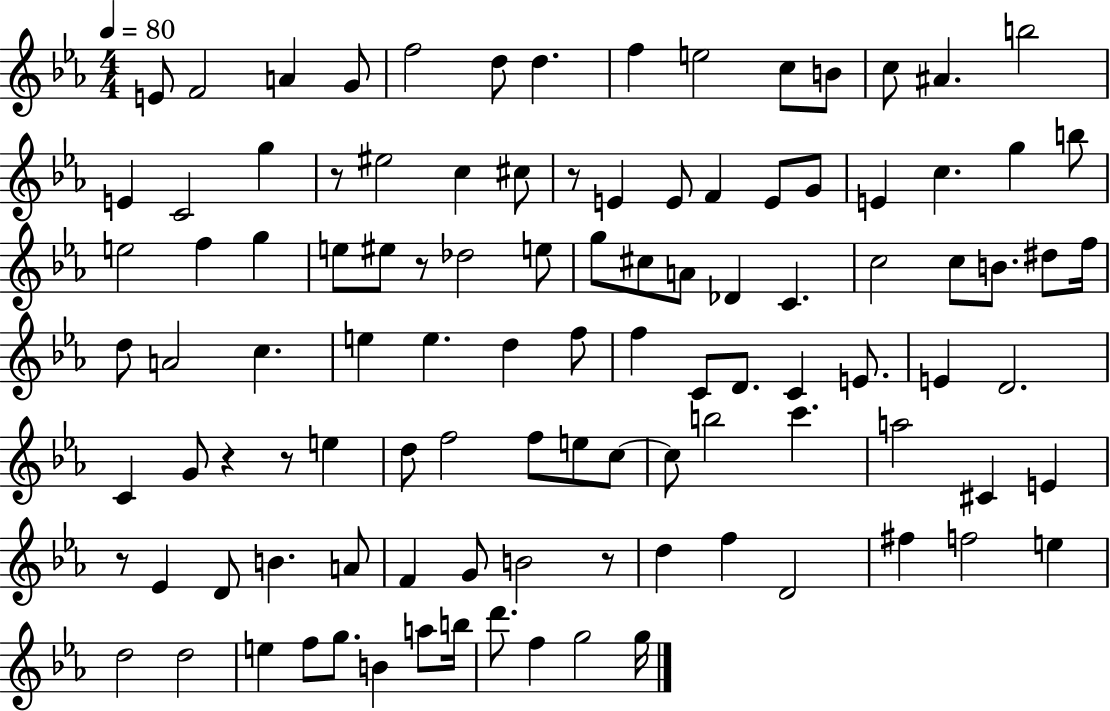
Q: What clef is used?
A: treble